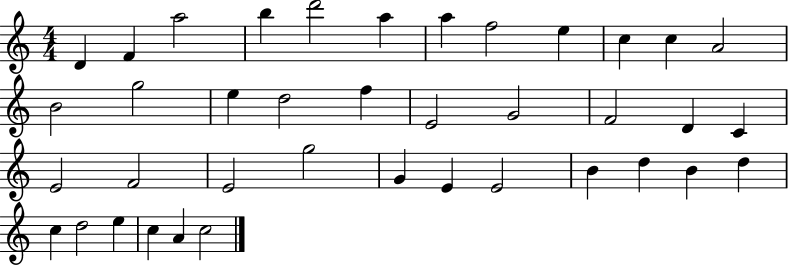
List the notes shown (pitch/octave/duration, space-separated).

D4/q F4/q A5/h B5/q D6/h A5/q A5/q F5/h E5/q C5/q C5/q A4/h B4/h G5/h E5/q D5/h F5/q E4/h G4/h F4/h D4/q C4/q E4/h F4/h E4/h G5/h G4/q E4/q E4/h B4/q D5/q B4/q D5/q C5/q D5/h E5/q C5/q A4/q C5/h